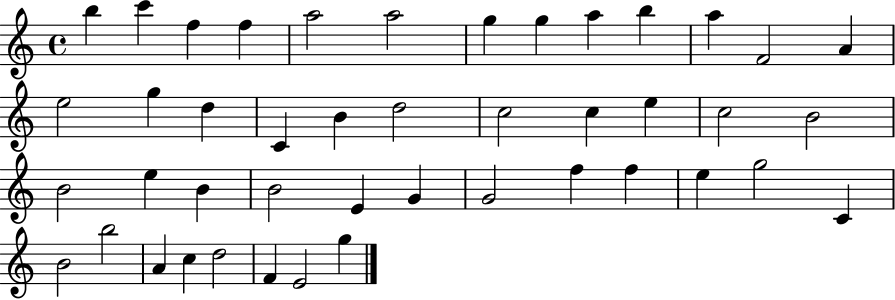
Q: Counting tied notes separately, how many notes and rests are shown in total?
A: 44